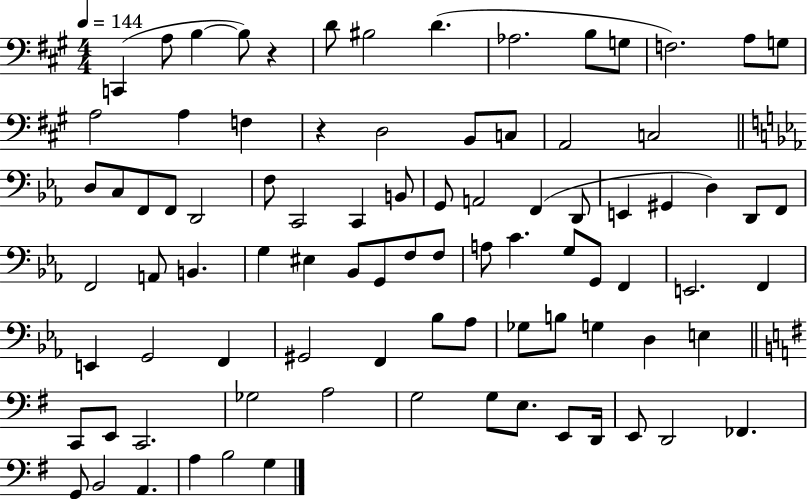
C2/q A3/e B3/q B3/e R/q D4/e B#3/h D4/q. Ab3/h. B3/e G3/e F3/h. A3/e G3/e A3/h A3/q F3/q R/q D3/h B2/e C3/e A2/h C3/h D3/e C3/e F2/e F2/e D2/h F3/e C2/h C2/q B2/e G2/e A2/h F2/q D2/e E2/q G#2/q D3/q D2/e F2/e F2/h A2/e B2/q. G3/q E#3/q Bb2/e G2/e F3/e F3/e A3/e C4/q. G3/e G2/e F2/q E2/h. F2/q E2/q G2/h F2/q G#2/h F2/q Bb3/e Ab3/e Gb3/e B3/e G3/q D3/q E3/q C2/e E2/e C2/h. Gb3/h A3/h G3/h G3/e E3/e. E2/e D2/s E2/e D2/h Fb2/q. G2/e B2/h A2/q. A3/q B3/h G3/q